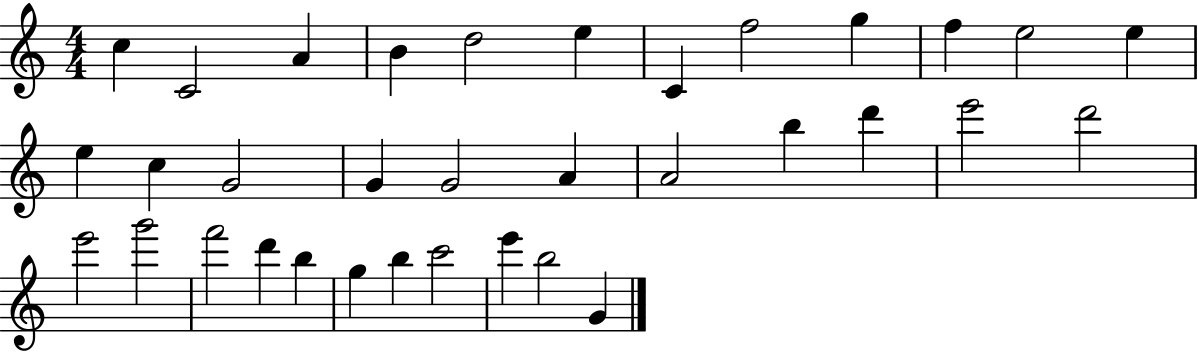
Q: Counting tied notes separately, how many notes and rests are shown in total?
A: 34